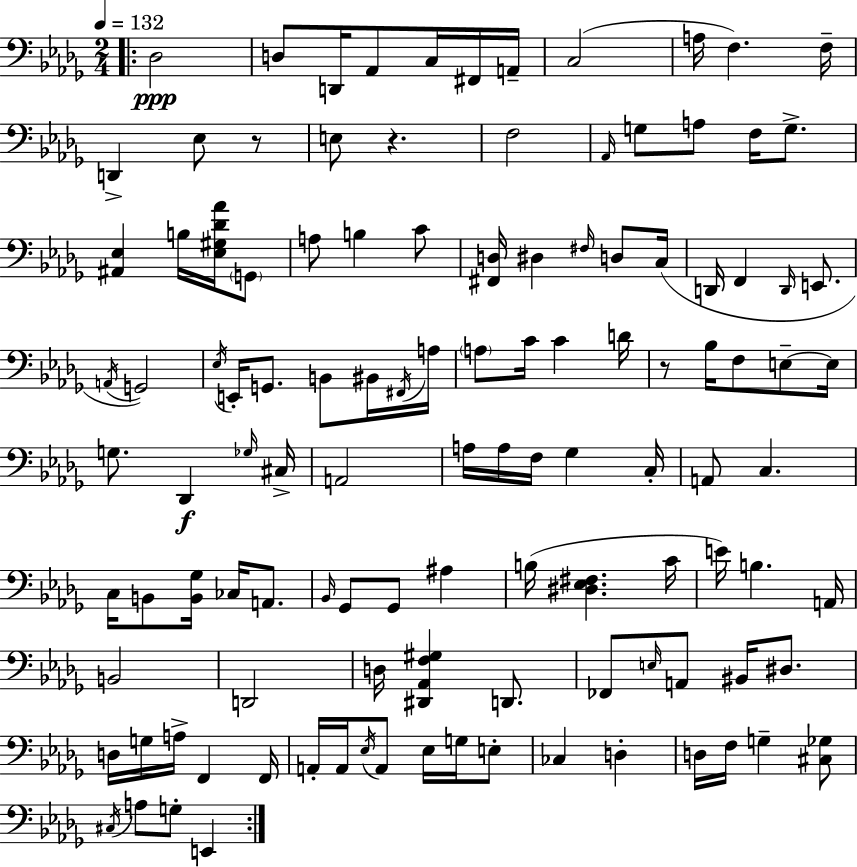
Db3/h D3/e D2/s Ab2/e C3/s F#2/s A2/s C3/h A3/s F3/q. F3/s D2/q Eb3/e R/e E3/e R/q. F3/h {Ab2/s} G3/e A3/e F3/s G3/e. [A#2,Eb3]/q B3/s [Eb3,G#3,Db4,Ab4]/s G2/e A3/e B3/q C4/e [F#2,D3]/s D#3/q {F#3/s} D3/e C3/s D2/s F2/q {D2/s} E2/e. {A2/s} G2/h {Eb3/s} E2/s G2/e. B2/e B#2/s {F#2/s} A3/s A3/e C4/s C4/q D4/s R/e Bb3/s F3/e E3/e E3/s G3/e. Db2/q {Gb3/s} C#3/s A2/h A3/s A3/s F3/s Gb3/q C3/s A2/e C3/q. C3/s B2/e [B2,Gb3]/s Cb3/s A2/e. {Bb2/s} Gb2/e Gb2/e A#3/q B3/s [D#3,Eb3,F#3]/q. C4/s E4/s B3/q. A2/s B2/h D2/h D3/s [D#2,Ab2,F3,G#3]/q D2/e. Fb2/e {E3/s} A2/e B#2/s D#3/e. D3/s G3/s A3/s F2/q F2/s A2/s A2/s {Eb3/s} A2/e Eb3/s G3/s E3/e Cb3/q D3/q D3/s F3/s G3/q [C#3,Gb3]/e {C#3/s} A3/e G3/e E2/q